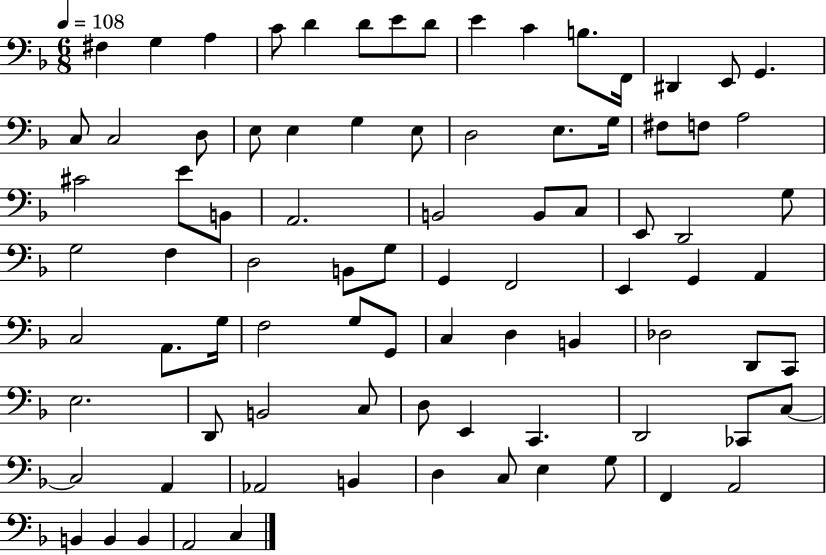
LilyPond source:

{
  \clef bass
  \numericTimeSignature
  \time 6/8
  \key f \major
  \tempo 4 = 108
  fis4 g4 a4 | c'8 d'4 d'8 e'8 d'8 | e'4 c'4 b8. f,16 | dis,4 e,8 g,4. | \break c8 c2 d8 | e8 e4 g4 e8 | d2 e8. g16 | fis8 f8 a2 | \break cis'2 e'8 b,8 | a,2. | b,2 b,8 c8 | e,8 d,2 g8 | \break g2 f4 | d2 b,8 g8 | g,4 f,2 | e,4 g,4 a,4 | \break c2 a,8. g16 | f2 g8 g,8 | c4 d4 b,4 | des2 d,8 c,8 | \break e2. | d,8 b,2 c8 | d8 e,4 c,4. | d,2 ces,8 c8~ | \break c2 a,4 | aes,2 b,4 | d4 c8 e4 g8 | f,4 a,2 | \break b,4 b,4 b,4 | a,2 c4 | \bar "|."
}